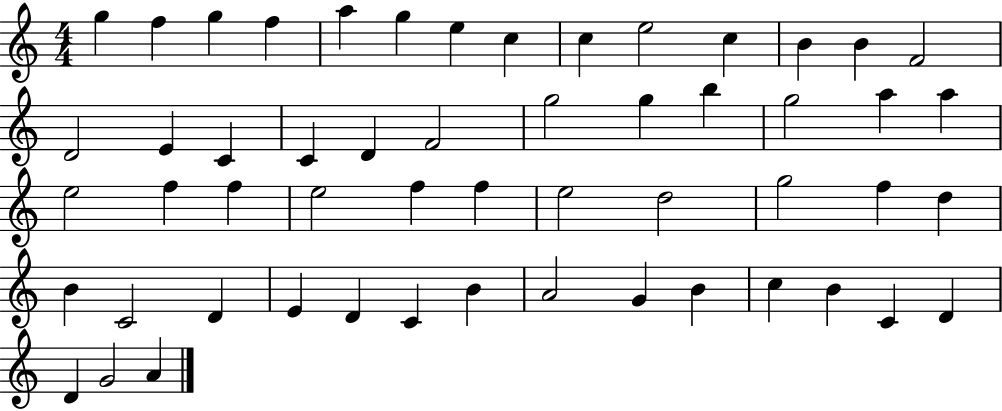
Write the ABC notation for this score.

X:1
T:
M:4/4
L:1/8
K:C
g2 f2 g2 f2 | a2 g2 e2 c2 | c2 e4 c2 | B2 B2 F4 |
D4 E2 C2 | C2 D2 F4 | g4 g2 b2 | g4 a2 a2 |
e4 f2 f2 | e4 f2 f2 | e4 d4 | g4 f2 d2 |
B2 C4 D2 | E2 D2 C2 B2 | A4 G2 B2 | c2 B2 C2 D2 |
D2 G4 A2 |]